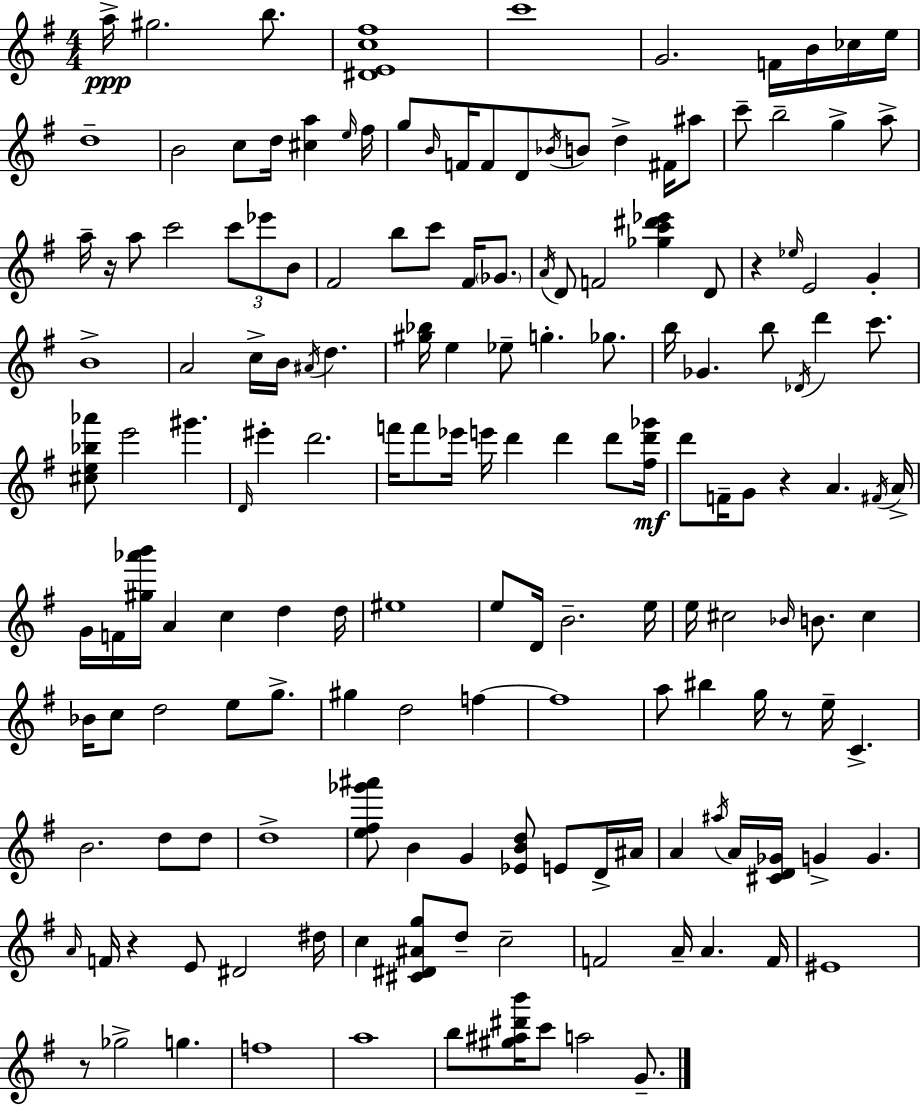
A5/s G#5/h. B5/e. [D#4,E4,C5,F#5]/w C6/w G4/h. F4/s B4/s Cb5/s E5/s D5/w B4/h C5/e D5/s [C#5,A5]/q {E5/s} F#5/s G5/e {B4/s} F4/s F4/e D4/e {Bb4/s} B4/e D5/q F#4/s A#5/e C6/e B5/h G5/q A5/e A5/s R/s A5/e C6/h 3(C6/e Eb6/e B4/e) F#4/h B5/e C6/e F#4/s Gb4/e. {A4/s} D4/e F4/h [Gb5,C6,D#6,Eb6]/q D4/e R/q {Eb5/s} E4/h G4/q B4/w A4/h C5/s B4/s {A#4/s} D5/q. [G#5,Bb5]/s E5/q Eb5/e G5/q. Gb5/e. B5/s Gb4/q. B5/e {Db4/s} D6/q C6/e. [C#5,E5,Bb5,Ab6]/e E6/h G#6/q. {D4/s} E#6/q D6/h. F6/s F6/e Eb6/s E6/s D6/q D6/q D6/e [F#5,D6,Gb6]/s D6/e F4/s G4/e R/q A4/q. {F#4/s} A4/s G4/s F4/s [G#5,Ab6,B6]/s A4/q C5/q D5/q D5/s E#5/w E5/e D4/s B4/h. E5/s E5/s C#5/h {Bb4/s} B4/e. C#5/q Bb4/s C5/e D5/h E5/e G5/e. G#5/q D5/h F5/q F5/w A5/e B#5/q G5/s R/e E5/s C4/q. B4/h. D5/e D5/e D5/w [E5,F#5,Gb6,A#6]/e B4/q G4/q [Eb4,B4,D5]/e E4/e D4/s A#4/s A4/q {A#5/s} A4/s [C#4,D4,Gb4]/s G4/q G4/q. {A4/s} F4/s R/q E4/e D#4/h D#5/s C5/q [C#4,D#4,A#4,G5]/e D5/e C5/h F4/h A4/s A4/q. F4/s E#4/w R/e Gb5/h G5/q. F5/w A5/w B5/e [G#5,A#5,D#6,B6]/s C6/e A5/h G4/e.